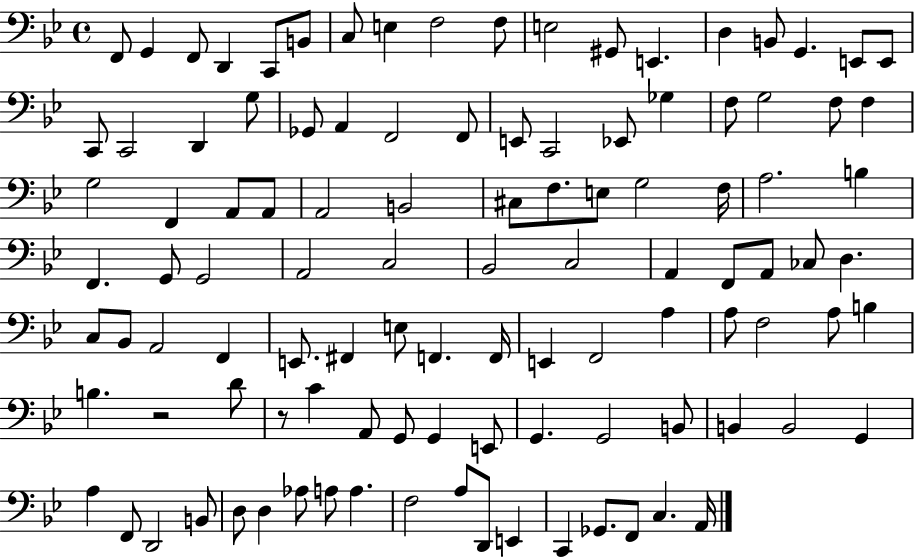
X:1
T:
M:C
L:1/8
K:Bb clef=bass
F,, G,,2 F,, D,,2 C,, =B,, | C, =E,2 F,4 F, | =E,4 ^G,, =E,,3 | D,2 =B,, G,,3 =E,, =E,, |
C,, C,,4 D,,2 G, | _G,, A,,2 F,,4 F,, | =E,, C,,4 _E,, _G,2 | F, G,4 F, F,2 |
G,4 F,,2 A,, A,, | A,,4 =B,,4 | ^C, F,3/2 =E, G,4 F,/2 | A,6 =B,2 |
F,,3 G,, G,,4 | A,,4 C,4 | B,,4 C,4 | A,,2 F,, A,, _C, D,3 |
C, B,, A,,4 F,,2 | =E,,3/2 ^F,,2 =E, =F,,3 =F,,/2 | =E,,2 F,,4 A,2 | A, F,4 A, =B,2 |
=B,3 z4 D | z C2 A,, G,, G,,2 =E,, | G,,3 G,,4 =B,, | =B,,2 =B,,4 G,,2 |
A,2 F,, D,,4 =B,, | D, D,2 _A, =A, =A,3 | F,4 A, D,, =E,,2 | C,,2 _G,,3/2 F,, C,3 A,,/2 |]